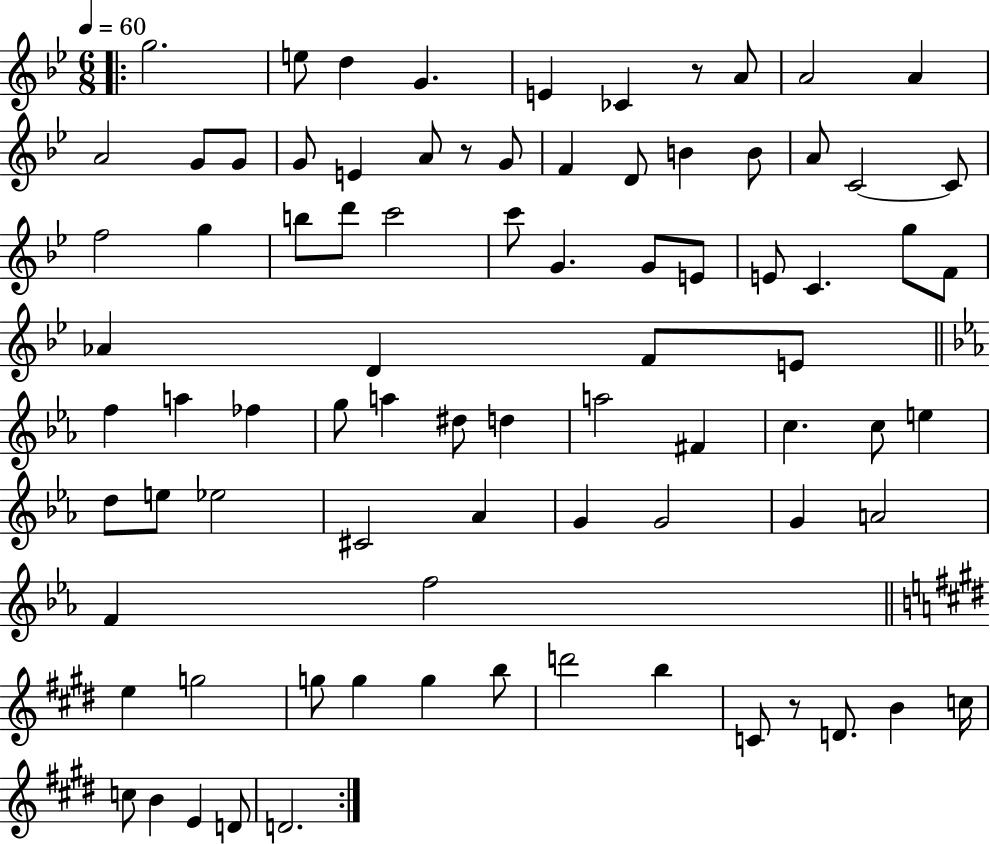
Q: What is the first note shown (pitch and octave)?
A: G5